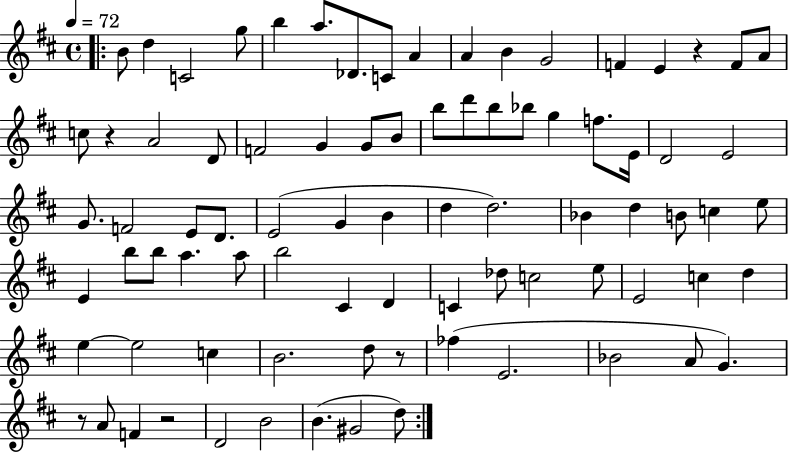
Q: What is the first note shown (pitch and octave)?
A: B4